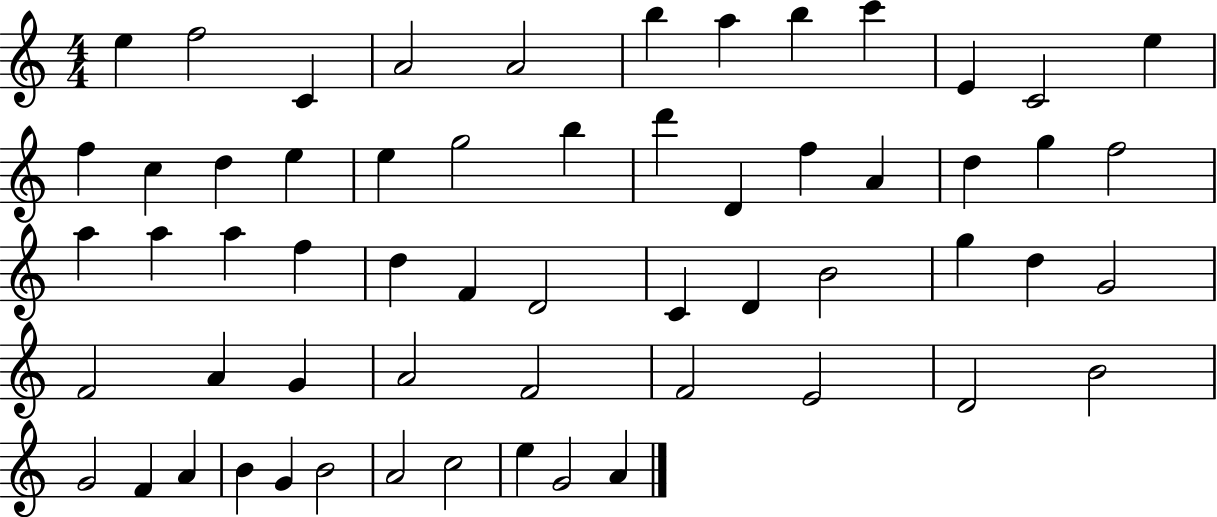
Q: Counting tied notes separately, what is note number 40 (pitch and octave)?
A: F4